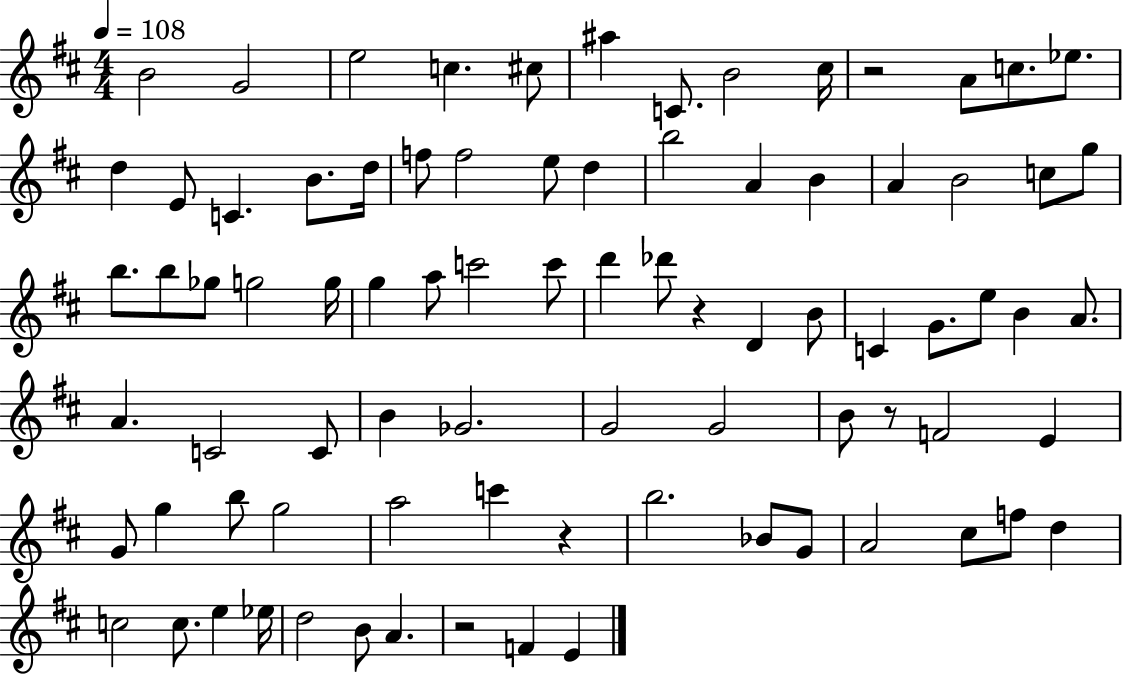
X:1
T:
M:4/4
L:1/8
Q:1/4=108
K:D
B4 G4 | e4 =c3 ^c | ^a2 =C3/2 B4 ^c/2 | z4 A =c3/2 _e3/2 |
d2 E =C3 B3/2 d/2 | =f =f4 e d2 | b4 A2 B2 | A2 B4 =c g |
b3/2 b _g =g4 =g/2 | g2 a =c'4 =c' | d'2 _d' z2 =D2 B | =C2 G3/2 e B2 A3/2 |
A3 =C4 =C | B2 _G6 | G4 G4 | B z =F4 E2 |
G g2 b g4 | a4 =c'2 z2 | b6 _B G | A4 c =f d2 |
=c4 =c3/2 e2 _e/2 | d4 B A3 | z4 =F2 E2 |]